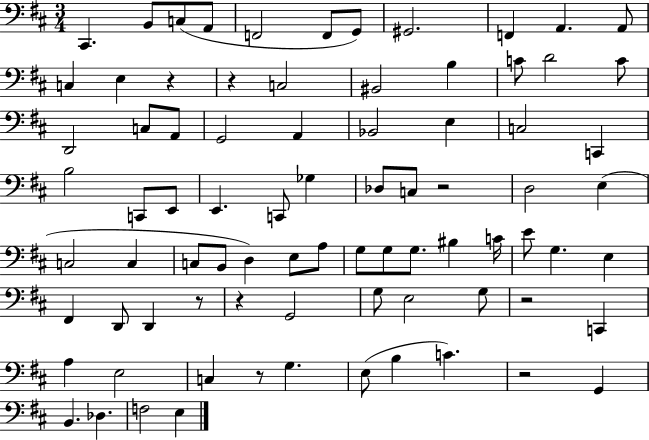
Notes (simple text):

C#2/q. B2/e C3/e A2/e F2/h F2/e G2/e G#2/h. F2/q A2/q. A2/e C3/q E3/q R/q R/q C3/h B#2/h B3/q C4/e D4/h C4/e D2/h C3/e A2/e G2/h A2/q Bb2/h E3/q C3/h C2/q B3/h C2/e E2/e E2/q. C2/e Gb3/q Db3/e C3/e R/h D3/h E3/q C3/h C3/q C3/e B2/e D3/q E3/e A3/e G3/e G3/e G3/e. B#3/q C4/s E4/e G3/q. E3/q F#2/q D2/e D2/q R/e R/q G2/h G3/e E3/h G3/e R/h C2/q A3/q E3/h C3/q R/e G3/q. E3/e B3/q C4/q. R/h G2/q B2/q. Db3/q. F3/h E3/q